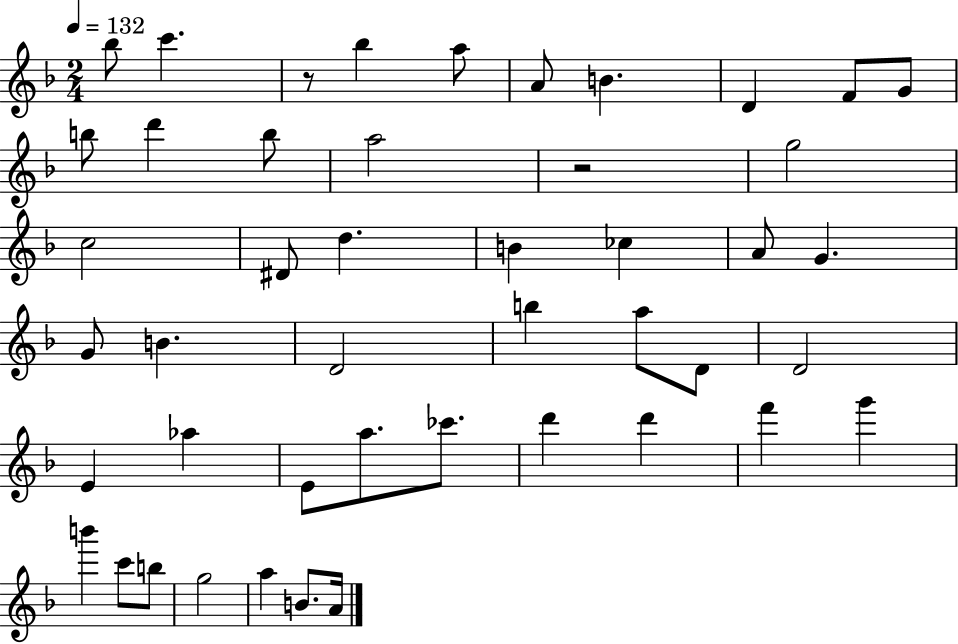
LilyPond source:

{
  \clef treble
  \numericTimeSignature
  \time 2/4
  \key f \major
  \tempo 4 = 132
  bes''8 c'''4. | r8 bes''4 a''8 | a'8 b'4. | d'4 f'8 g'8 | \break b''8 d'''4 b''8 | a''2 | r2 | g''2 | \break c''2 | dis'8 d''4. | b'4 ces''4 | a'8 g'4. | \break g'8 b'4. | d'2 | b''4 a''8 d'8 | d'2 | \break e'4 aes''4 | e'8 a''8. ces'''8. | d'''4 d'''4 | f'''4 g'''4 | \break b'''4 c'''8 b''8 | g''2 | a''4 b'8. a'16 | \bar "|."
}